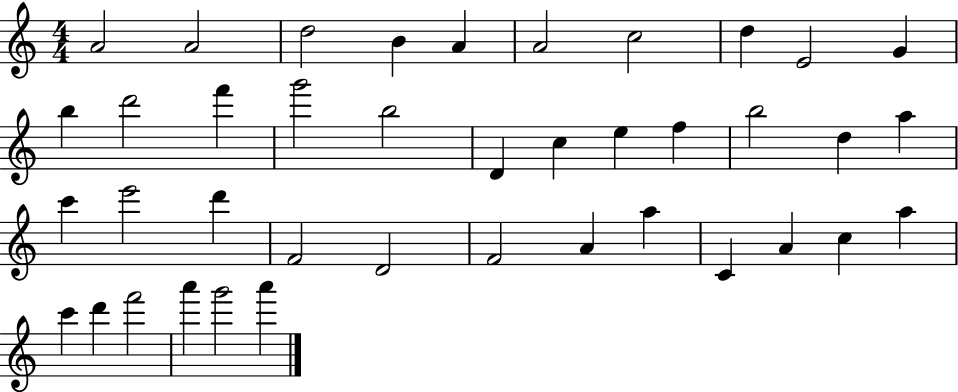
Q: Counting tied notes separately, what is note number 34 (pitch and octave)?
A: A5